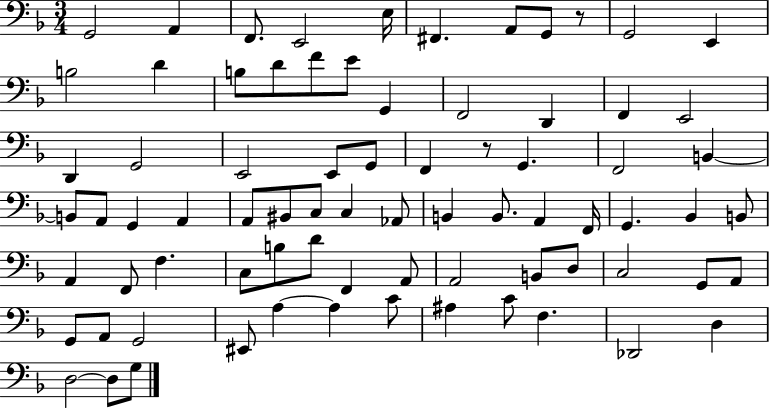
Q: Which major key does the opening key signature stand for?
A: F major